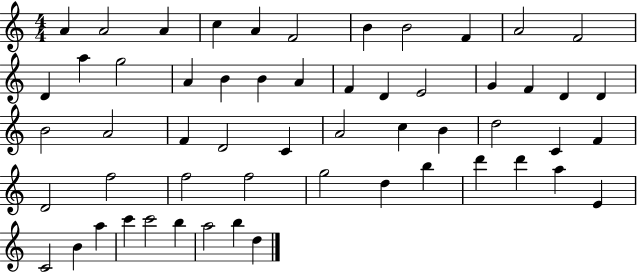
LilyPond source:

{
  \clef treble
  \numericTimeSignature
  \time 4/4
  \key c \major
  a'4 a'2 a'4 | c''4 a'4 f'2 | b'4 b'2 f'4 | a'2 f'2 | \break d'4 a''4 g''2 | a'4 b'4 b'4 a'4 | f'4 d'4 e'2 | g'4 f'4 d'4 d'4 | \break b'2 a'2 | f'4 d'2 c'4 | a'2 c''4 b'4 | d''2 c'4 f'4 | \break d'2 f''2 | f''2 f''2 | g''2 d''4 b''4 | d'''4 d'''4 a''4 e'4 | \break c'2 b'4 a''4 | c'''4 c'''2 b''4 | a''2 b''4 d''4 | \bar "|."
}